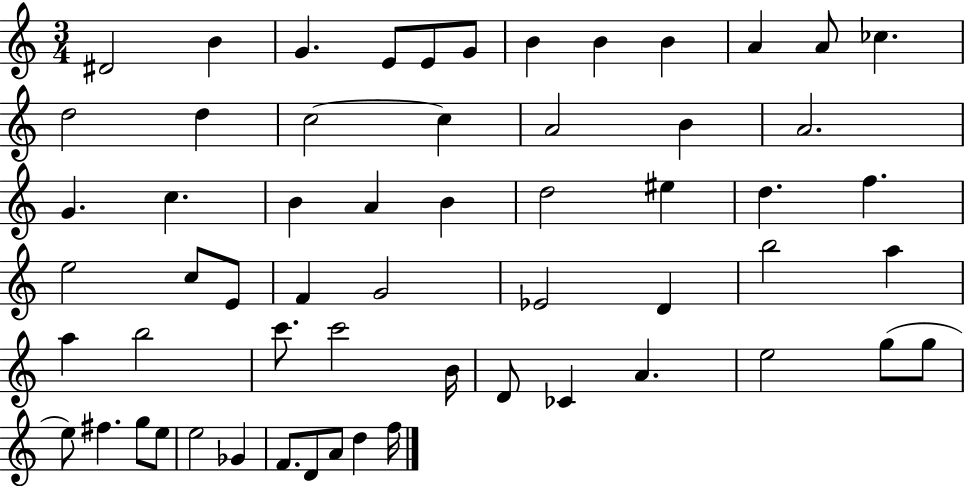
X:1
T:
M:3/4
L:1/8
K:C
^D4 B2 | G3 E E G | B2 B2 B2 | A2 A _c3 |
d4 d2 | c4- c2 | A4 B2 | A6 |
G3 c3 | B2 A2 B2 | d4 ^e2 | d3 f3 |
e4 c E | F2 G4 | _E4 D2 | b4 a2 |
a2 b4 | c'3/2 c'4 B/2 | D _C2 A3 | e4 (g g |
e) ^f3 g e | e4 _G2 | F3/2 D A d2 f/2 |]